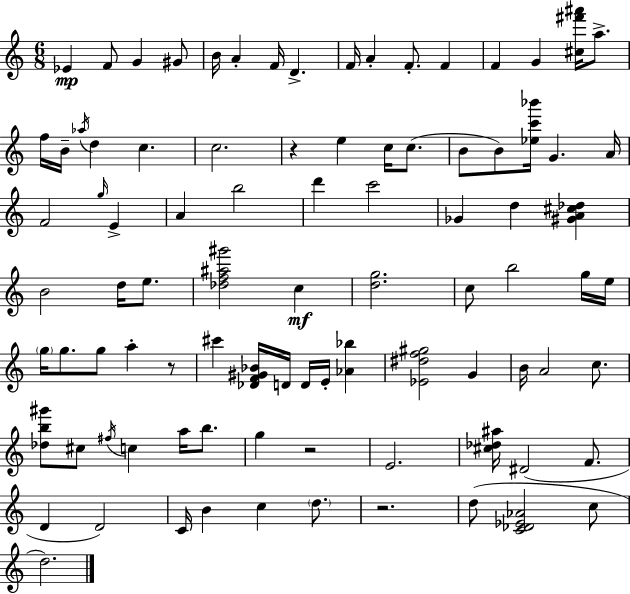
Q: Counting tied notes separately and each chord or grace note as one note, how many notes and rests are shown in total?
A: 90